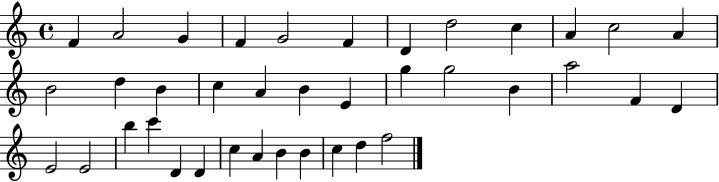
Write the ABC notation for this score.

X:1
T:
M:C
L:1/8
K:C
F2 A4 G2 | F2 G4 F2 | D2 d4 c2 | A2 c4 A2 |
B4 d2 B2 | c2 A2 B2 E2 | g2 g4 B2 | a4 F2 D2 |
E4 E4 | b2 c'2 D2 D2 | c2 A2 B2 B2 | c2 d2 f4 |]